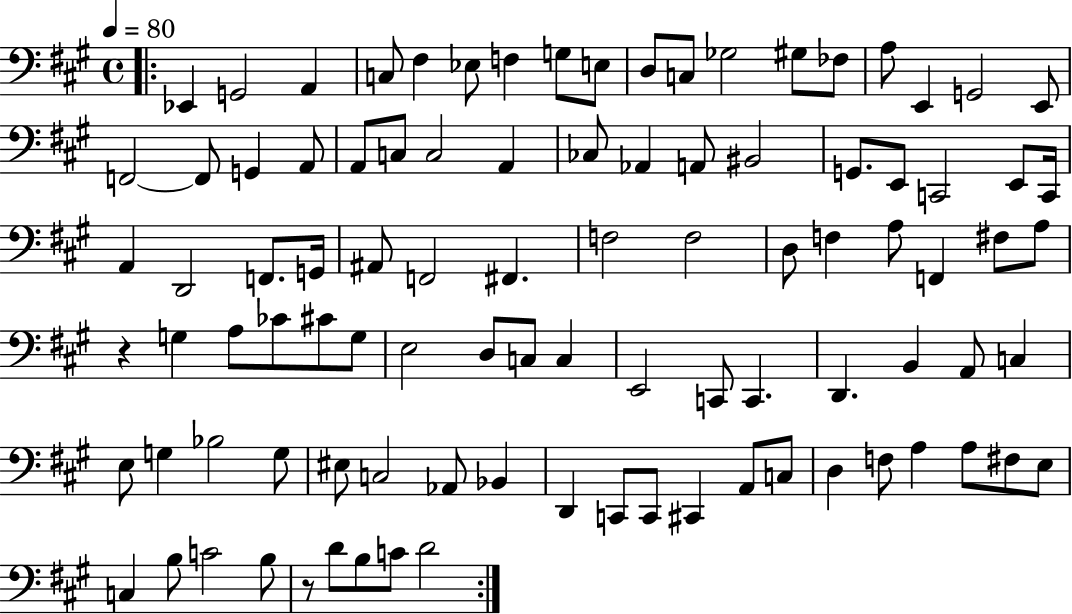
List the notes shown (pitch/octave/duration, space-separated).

Eb2/q G2/h A2/q C3/e F#3/q Eb3/e F3/q G3/e E3/e D3/e C3/e Gb3/h G#3/e Fb3/e A3/e E2/q G2/h E2/e F2/h F2/e G2/q A2/e A2/e C3/e C3/h A2/q Cb3/e Ab2/q A2/e B#2/h G2/e. E2/e C2/h E2/e C2/s A2/q D2/h F2/e. G2/s A#2/e F2/h F#2/q. F3/h F3/h D3/e F3/q A3/e F2/q F#3/e A3/e R/q G3/q A3/e Cb4/e C#4/e G3/e E3/h D3/e C3/e C3/q E2/h C2/e C2/q. D2/q. B2/q A2/e C3/q E3/e G3/q Bb3/h G3/e E#3/e C3/h Ab2/e Bb2/q D2/q C2/e C2/e C#2/q A2/e C3/e D3/q F3/e A3/q A3/e F#3/e E3/e C3/q B3/e C4/h B3/e R/e D4/e B3/e C4/e D4/h